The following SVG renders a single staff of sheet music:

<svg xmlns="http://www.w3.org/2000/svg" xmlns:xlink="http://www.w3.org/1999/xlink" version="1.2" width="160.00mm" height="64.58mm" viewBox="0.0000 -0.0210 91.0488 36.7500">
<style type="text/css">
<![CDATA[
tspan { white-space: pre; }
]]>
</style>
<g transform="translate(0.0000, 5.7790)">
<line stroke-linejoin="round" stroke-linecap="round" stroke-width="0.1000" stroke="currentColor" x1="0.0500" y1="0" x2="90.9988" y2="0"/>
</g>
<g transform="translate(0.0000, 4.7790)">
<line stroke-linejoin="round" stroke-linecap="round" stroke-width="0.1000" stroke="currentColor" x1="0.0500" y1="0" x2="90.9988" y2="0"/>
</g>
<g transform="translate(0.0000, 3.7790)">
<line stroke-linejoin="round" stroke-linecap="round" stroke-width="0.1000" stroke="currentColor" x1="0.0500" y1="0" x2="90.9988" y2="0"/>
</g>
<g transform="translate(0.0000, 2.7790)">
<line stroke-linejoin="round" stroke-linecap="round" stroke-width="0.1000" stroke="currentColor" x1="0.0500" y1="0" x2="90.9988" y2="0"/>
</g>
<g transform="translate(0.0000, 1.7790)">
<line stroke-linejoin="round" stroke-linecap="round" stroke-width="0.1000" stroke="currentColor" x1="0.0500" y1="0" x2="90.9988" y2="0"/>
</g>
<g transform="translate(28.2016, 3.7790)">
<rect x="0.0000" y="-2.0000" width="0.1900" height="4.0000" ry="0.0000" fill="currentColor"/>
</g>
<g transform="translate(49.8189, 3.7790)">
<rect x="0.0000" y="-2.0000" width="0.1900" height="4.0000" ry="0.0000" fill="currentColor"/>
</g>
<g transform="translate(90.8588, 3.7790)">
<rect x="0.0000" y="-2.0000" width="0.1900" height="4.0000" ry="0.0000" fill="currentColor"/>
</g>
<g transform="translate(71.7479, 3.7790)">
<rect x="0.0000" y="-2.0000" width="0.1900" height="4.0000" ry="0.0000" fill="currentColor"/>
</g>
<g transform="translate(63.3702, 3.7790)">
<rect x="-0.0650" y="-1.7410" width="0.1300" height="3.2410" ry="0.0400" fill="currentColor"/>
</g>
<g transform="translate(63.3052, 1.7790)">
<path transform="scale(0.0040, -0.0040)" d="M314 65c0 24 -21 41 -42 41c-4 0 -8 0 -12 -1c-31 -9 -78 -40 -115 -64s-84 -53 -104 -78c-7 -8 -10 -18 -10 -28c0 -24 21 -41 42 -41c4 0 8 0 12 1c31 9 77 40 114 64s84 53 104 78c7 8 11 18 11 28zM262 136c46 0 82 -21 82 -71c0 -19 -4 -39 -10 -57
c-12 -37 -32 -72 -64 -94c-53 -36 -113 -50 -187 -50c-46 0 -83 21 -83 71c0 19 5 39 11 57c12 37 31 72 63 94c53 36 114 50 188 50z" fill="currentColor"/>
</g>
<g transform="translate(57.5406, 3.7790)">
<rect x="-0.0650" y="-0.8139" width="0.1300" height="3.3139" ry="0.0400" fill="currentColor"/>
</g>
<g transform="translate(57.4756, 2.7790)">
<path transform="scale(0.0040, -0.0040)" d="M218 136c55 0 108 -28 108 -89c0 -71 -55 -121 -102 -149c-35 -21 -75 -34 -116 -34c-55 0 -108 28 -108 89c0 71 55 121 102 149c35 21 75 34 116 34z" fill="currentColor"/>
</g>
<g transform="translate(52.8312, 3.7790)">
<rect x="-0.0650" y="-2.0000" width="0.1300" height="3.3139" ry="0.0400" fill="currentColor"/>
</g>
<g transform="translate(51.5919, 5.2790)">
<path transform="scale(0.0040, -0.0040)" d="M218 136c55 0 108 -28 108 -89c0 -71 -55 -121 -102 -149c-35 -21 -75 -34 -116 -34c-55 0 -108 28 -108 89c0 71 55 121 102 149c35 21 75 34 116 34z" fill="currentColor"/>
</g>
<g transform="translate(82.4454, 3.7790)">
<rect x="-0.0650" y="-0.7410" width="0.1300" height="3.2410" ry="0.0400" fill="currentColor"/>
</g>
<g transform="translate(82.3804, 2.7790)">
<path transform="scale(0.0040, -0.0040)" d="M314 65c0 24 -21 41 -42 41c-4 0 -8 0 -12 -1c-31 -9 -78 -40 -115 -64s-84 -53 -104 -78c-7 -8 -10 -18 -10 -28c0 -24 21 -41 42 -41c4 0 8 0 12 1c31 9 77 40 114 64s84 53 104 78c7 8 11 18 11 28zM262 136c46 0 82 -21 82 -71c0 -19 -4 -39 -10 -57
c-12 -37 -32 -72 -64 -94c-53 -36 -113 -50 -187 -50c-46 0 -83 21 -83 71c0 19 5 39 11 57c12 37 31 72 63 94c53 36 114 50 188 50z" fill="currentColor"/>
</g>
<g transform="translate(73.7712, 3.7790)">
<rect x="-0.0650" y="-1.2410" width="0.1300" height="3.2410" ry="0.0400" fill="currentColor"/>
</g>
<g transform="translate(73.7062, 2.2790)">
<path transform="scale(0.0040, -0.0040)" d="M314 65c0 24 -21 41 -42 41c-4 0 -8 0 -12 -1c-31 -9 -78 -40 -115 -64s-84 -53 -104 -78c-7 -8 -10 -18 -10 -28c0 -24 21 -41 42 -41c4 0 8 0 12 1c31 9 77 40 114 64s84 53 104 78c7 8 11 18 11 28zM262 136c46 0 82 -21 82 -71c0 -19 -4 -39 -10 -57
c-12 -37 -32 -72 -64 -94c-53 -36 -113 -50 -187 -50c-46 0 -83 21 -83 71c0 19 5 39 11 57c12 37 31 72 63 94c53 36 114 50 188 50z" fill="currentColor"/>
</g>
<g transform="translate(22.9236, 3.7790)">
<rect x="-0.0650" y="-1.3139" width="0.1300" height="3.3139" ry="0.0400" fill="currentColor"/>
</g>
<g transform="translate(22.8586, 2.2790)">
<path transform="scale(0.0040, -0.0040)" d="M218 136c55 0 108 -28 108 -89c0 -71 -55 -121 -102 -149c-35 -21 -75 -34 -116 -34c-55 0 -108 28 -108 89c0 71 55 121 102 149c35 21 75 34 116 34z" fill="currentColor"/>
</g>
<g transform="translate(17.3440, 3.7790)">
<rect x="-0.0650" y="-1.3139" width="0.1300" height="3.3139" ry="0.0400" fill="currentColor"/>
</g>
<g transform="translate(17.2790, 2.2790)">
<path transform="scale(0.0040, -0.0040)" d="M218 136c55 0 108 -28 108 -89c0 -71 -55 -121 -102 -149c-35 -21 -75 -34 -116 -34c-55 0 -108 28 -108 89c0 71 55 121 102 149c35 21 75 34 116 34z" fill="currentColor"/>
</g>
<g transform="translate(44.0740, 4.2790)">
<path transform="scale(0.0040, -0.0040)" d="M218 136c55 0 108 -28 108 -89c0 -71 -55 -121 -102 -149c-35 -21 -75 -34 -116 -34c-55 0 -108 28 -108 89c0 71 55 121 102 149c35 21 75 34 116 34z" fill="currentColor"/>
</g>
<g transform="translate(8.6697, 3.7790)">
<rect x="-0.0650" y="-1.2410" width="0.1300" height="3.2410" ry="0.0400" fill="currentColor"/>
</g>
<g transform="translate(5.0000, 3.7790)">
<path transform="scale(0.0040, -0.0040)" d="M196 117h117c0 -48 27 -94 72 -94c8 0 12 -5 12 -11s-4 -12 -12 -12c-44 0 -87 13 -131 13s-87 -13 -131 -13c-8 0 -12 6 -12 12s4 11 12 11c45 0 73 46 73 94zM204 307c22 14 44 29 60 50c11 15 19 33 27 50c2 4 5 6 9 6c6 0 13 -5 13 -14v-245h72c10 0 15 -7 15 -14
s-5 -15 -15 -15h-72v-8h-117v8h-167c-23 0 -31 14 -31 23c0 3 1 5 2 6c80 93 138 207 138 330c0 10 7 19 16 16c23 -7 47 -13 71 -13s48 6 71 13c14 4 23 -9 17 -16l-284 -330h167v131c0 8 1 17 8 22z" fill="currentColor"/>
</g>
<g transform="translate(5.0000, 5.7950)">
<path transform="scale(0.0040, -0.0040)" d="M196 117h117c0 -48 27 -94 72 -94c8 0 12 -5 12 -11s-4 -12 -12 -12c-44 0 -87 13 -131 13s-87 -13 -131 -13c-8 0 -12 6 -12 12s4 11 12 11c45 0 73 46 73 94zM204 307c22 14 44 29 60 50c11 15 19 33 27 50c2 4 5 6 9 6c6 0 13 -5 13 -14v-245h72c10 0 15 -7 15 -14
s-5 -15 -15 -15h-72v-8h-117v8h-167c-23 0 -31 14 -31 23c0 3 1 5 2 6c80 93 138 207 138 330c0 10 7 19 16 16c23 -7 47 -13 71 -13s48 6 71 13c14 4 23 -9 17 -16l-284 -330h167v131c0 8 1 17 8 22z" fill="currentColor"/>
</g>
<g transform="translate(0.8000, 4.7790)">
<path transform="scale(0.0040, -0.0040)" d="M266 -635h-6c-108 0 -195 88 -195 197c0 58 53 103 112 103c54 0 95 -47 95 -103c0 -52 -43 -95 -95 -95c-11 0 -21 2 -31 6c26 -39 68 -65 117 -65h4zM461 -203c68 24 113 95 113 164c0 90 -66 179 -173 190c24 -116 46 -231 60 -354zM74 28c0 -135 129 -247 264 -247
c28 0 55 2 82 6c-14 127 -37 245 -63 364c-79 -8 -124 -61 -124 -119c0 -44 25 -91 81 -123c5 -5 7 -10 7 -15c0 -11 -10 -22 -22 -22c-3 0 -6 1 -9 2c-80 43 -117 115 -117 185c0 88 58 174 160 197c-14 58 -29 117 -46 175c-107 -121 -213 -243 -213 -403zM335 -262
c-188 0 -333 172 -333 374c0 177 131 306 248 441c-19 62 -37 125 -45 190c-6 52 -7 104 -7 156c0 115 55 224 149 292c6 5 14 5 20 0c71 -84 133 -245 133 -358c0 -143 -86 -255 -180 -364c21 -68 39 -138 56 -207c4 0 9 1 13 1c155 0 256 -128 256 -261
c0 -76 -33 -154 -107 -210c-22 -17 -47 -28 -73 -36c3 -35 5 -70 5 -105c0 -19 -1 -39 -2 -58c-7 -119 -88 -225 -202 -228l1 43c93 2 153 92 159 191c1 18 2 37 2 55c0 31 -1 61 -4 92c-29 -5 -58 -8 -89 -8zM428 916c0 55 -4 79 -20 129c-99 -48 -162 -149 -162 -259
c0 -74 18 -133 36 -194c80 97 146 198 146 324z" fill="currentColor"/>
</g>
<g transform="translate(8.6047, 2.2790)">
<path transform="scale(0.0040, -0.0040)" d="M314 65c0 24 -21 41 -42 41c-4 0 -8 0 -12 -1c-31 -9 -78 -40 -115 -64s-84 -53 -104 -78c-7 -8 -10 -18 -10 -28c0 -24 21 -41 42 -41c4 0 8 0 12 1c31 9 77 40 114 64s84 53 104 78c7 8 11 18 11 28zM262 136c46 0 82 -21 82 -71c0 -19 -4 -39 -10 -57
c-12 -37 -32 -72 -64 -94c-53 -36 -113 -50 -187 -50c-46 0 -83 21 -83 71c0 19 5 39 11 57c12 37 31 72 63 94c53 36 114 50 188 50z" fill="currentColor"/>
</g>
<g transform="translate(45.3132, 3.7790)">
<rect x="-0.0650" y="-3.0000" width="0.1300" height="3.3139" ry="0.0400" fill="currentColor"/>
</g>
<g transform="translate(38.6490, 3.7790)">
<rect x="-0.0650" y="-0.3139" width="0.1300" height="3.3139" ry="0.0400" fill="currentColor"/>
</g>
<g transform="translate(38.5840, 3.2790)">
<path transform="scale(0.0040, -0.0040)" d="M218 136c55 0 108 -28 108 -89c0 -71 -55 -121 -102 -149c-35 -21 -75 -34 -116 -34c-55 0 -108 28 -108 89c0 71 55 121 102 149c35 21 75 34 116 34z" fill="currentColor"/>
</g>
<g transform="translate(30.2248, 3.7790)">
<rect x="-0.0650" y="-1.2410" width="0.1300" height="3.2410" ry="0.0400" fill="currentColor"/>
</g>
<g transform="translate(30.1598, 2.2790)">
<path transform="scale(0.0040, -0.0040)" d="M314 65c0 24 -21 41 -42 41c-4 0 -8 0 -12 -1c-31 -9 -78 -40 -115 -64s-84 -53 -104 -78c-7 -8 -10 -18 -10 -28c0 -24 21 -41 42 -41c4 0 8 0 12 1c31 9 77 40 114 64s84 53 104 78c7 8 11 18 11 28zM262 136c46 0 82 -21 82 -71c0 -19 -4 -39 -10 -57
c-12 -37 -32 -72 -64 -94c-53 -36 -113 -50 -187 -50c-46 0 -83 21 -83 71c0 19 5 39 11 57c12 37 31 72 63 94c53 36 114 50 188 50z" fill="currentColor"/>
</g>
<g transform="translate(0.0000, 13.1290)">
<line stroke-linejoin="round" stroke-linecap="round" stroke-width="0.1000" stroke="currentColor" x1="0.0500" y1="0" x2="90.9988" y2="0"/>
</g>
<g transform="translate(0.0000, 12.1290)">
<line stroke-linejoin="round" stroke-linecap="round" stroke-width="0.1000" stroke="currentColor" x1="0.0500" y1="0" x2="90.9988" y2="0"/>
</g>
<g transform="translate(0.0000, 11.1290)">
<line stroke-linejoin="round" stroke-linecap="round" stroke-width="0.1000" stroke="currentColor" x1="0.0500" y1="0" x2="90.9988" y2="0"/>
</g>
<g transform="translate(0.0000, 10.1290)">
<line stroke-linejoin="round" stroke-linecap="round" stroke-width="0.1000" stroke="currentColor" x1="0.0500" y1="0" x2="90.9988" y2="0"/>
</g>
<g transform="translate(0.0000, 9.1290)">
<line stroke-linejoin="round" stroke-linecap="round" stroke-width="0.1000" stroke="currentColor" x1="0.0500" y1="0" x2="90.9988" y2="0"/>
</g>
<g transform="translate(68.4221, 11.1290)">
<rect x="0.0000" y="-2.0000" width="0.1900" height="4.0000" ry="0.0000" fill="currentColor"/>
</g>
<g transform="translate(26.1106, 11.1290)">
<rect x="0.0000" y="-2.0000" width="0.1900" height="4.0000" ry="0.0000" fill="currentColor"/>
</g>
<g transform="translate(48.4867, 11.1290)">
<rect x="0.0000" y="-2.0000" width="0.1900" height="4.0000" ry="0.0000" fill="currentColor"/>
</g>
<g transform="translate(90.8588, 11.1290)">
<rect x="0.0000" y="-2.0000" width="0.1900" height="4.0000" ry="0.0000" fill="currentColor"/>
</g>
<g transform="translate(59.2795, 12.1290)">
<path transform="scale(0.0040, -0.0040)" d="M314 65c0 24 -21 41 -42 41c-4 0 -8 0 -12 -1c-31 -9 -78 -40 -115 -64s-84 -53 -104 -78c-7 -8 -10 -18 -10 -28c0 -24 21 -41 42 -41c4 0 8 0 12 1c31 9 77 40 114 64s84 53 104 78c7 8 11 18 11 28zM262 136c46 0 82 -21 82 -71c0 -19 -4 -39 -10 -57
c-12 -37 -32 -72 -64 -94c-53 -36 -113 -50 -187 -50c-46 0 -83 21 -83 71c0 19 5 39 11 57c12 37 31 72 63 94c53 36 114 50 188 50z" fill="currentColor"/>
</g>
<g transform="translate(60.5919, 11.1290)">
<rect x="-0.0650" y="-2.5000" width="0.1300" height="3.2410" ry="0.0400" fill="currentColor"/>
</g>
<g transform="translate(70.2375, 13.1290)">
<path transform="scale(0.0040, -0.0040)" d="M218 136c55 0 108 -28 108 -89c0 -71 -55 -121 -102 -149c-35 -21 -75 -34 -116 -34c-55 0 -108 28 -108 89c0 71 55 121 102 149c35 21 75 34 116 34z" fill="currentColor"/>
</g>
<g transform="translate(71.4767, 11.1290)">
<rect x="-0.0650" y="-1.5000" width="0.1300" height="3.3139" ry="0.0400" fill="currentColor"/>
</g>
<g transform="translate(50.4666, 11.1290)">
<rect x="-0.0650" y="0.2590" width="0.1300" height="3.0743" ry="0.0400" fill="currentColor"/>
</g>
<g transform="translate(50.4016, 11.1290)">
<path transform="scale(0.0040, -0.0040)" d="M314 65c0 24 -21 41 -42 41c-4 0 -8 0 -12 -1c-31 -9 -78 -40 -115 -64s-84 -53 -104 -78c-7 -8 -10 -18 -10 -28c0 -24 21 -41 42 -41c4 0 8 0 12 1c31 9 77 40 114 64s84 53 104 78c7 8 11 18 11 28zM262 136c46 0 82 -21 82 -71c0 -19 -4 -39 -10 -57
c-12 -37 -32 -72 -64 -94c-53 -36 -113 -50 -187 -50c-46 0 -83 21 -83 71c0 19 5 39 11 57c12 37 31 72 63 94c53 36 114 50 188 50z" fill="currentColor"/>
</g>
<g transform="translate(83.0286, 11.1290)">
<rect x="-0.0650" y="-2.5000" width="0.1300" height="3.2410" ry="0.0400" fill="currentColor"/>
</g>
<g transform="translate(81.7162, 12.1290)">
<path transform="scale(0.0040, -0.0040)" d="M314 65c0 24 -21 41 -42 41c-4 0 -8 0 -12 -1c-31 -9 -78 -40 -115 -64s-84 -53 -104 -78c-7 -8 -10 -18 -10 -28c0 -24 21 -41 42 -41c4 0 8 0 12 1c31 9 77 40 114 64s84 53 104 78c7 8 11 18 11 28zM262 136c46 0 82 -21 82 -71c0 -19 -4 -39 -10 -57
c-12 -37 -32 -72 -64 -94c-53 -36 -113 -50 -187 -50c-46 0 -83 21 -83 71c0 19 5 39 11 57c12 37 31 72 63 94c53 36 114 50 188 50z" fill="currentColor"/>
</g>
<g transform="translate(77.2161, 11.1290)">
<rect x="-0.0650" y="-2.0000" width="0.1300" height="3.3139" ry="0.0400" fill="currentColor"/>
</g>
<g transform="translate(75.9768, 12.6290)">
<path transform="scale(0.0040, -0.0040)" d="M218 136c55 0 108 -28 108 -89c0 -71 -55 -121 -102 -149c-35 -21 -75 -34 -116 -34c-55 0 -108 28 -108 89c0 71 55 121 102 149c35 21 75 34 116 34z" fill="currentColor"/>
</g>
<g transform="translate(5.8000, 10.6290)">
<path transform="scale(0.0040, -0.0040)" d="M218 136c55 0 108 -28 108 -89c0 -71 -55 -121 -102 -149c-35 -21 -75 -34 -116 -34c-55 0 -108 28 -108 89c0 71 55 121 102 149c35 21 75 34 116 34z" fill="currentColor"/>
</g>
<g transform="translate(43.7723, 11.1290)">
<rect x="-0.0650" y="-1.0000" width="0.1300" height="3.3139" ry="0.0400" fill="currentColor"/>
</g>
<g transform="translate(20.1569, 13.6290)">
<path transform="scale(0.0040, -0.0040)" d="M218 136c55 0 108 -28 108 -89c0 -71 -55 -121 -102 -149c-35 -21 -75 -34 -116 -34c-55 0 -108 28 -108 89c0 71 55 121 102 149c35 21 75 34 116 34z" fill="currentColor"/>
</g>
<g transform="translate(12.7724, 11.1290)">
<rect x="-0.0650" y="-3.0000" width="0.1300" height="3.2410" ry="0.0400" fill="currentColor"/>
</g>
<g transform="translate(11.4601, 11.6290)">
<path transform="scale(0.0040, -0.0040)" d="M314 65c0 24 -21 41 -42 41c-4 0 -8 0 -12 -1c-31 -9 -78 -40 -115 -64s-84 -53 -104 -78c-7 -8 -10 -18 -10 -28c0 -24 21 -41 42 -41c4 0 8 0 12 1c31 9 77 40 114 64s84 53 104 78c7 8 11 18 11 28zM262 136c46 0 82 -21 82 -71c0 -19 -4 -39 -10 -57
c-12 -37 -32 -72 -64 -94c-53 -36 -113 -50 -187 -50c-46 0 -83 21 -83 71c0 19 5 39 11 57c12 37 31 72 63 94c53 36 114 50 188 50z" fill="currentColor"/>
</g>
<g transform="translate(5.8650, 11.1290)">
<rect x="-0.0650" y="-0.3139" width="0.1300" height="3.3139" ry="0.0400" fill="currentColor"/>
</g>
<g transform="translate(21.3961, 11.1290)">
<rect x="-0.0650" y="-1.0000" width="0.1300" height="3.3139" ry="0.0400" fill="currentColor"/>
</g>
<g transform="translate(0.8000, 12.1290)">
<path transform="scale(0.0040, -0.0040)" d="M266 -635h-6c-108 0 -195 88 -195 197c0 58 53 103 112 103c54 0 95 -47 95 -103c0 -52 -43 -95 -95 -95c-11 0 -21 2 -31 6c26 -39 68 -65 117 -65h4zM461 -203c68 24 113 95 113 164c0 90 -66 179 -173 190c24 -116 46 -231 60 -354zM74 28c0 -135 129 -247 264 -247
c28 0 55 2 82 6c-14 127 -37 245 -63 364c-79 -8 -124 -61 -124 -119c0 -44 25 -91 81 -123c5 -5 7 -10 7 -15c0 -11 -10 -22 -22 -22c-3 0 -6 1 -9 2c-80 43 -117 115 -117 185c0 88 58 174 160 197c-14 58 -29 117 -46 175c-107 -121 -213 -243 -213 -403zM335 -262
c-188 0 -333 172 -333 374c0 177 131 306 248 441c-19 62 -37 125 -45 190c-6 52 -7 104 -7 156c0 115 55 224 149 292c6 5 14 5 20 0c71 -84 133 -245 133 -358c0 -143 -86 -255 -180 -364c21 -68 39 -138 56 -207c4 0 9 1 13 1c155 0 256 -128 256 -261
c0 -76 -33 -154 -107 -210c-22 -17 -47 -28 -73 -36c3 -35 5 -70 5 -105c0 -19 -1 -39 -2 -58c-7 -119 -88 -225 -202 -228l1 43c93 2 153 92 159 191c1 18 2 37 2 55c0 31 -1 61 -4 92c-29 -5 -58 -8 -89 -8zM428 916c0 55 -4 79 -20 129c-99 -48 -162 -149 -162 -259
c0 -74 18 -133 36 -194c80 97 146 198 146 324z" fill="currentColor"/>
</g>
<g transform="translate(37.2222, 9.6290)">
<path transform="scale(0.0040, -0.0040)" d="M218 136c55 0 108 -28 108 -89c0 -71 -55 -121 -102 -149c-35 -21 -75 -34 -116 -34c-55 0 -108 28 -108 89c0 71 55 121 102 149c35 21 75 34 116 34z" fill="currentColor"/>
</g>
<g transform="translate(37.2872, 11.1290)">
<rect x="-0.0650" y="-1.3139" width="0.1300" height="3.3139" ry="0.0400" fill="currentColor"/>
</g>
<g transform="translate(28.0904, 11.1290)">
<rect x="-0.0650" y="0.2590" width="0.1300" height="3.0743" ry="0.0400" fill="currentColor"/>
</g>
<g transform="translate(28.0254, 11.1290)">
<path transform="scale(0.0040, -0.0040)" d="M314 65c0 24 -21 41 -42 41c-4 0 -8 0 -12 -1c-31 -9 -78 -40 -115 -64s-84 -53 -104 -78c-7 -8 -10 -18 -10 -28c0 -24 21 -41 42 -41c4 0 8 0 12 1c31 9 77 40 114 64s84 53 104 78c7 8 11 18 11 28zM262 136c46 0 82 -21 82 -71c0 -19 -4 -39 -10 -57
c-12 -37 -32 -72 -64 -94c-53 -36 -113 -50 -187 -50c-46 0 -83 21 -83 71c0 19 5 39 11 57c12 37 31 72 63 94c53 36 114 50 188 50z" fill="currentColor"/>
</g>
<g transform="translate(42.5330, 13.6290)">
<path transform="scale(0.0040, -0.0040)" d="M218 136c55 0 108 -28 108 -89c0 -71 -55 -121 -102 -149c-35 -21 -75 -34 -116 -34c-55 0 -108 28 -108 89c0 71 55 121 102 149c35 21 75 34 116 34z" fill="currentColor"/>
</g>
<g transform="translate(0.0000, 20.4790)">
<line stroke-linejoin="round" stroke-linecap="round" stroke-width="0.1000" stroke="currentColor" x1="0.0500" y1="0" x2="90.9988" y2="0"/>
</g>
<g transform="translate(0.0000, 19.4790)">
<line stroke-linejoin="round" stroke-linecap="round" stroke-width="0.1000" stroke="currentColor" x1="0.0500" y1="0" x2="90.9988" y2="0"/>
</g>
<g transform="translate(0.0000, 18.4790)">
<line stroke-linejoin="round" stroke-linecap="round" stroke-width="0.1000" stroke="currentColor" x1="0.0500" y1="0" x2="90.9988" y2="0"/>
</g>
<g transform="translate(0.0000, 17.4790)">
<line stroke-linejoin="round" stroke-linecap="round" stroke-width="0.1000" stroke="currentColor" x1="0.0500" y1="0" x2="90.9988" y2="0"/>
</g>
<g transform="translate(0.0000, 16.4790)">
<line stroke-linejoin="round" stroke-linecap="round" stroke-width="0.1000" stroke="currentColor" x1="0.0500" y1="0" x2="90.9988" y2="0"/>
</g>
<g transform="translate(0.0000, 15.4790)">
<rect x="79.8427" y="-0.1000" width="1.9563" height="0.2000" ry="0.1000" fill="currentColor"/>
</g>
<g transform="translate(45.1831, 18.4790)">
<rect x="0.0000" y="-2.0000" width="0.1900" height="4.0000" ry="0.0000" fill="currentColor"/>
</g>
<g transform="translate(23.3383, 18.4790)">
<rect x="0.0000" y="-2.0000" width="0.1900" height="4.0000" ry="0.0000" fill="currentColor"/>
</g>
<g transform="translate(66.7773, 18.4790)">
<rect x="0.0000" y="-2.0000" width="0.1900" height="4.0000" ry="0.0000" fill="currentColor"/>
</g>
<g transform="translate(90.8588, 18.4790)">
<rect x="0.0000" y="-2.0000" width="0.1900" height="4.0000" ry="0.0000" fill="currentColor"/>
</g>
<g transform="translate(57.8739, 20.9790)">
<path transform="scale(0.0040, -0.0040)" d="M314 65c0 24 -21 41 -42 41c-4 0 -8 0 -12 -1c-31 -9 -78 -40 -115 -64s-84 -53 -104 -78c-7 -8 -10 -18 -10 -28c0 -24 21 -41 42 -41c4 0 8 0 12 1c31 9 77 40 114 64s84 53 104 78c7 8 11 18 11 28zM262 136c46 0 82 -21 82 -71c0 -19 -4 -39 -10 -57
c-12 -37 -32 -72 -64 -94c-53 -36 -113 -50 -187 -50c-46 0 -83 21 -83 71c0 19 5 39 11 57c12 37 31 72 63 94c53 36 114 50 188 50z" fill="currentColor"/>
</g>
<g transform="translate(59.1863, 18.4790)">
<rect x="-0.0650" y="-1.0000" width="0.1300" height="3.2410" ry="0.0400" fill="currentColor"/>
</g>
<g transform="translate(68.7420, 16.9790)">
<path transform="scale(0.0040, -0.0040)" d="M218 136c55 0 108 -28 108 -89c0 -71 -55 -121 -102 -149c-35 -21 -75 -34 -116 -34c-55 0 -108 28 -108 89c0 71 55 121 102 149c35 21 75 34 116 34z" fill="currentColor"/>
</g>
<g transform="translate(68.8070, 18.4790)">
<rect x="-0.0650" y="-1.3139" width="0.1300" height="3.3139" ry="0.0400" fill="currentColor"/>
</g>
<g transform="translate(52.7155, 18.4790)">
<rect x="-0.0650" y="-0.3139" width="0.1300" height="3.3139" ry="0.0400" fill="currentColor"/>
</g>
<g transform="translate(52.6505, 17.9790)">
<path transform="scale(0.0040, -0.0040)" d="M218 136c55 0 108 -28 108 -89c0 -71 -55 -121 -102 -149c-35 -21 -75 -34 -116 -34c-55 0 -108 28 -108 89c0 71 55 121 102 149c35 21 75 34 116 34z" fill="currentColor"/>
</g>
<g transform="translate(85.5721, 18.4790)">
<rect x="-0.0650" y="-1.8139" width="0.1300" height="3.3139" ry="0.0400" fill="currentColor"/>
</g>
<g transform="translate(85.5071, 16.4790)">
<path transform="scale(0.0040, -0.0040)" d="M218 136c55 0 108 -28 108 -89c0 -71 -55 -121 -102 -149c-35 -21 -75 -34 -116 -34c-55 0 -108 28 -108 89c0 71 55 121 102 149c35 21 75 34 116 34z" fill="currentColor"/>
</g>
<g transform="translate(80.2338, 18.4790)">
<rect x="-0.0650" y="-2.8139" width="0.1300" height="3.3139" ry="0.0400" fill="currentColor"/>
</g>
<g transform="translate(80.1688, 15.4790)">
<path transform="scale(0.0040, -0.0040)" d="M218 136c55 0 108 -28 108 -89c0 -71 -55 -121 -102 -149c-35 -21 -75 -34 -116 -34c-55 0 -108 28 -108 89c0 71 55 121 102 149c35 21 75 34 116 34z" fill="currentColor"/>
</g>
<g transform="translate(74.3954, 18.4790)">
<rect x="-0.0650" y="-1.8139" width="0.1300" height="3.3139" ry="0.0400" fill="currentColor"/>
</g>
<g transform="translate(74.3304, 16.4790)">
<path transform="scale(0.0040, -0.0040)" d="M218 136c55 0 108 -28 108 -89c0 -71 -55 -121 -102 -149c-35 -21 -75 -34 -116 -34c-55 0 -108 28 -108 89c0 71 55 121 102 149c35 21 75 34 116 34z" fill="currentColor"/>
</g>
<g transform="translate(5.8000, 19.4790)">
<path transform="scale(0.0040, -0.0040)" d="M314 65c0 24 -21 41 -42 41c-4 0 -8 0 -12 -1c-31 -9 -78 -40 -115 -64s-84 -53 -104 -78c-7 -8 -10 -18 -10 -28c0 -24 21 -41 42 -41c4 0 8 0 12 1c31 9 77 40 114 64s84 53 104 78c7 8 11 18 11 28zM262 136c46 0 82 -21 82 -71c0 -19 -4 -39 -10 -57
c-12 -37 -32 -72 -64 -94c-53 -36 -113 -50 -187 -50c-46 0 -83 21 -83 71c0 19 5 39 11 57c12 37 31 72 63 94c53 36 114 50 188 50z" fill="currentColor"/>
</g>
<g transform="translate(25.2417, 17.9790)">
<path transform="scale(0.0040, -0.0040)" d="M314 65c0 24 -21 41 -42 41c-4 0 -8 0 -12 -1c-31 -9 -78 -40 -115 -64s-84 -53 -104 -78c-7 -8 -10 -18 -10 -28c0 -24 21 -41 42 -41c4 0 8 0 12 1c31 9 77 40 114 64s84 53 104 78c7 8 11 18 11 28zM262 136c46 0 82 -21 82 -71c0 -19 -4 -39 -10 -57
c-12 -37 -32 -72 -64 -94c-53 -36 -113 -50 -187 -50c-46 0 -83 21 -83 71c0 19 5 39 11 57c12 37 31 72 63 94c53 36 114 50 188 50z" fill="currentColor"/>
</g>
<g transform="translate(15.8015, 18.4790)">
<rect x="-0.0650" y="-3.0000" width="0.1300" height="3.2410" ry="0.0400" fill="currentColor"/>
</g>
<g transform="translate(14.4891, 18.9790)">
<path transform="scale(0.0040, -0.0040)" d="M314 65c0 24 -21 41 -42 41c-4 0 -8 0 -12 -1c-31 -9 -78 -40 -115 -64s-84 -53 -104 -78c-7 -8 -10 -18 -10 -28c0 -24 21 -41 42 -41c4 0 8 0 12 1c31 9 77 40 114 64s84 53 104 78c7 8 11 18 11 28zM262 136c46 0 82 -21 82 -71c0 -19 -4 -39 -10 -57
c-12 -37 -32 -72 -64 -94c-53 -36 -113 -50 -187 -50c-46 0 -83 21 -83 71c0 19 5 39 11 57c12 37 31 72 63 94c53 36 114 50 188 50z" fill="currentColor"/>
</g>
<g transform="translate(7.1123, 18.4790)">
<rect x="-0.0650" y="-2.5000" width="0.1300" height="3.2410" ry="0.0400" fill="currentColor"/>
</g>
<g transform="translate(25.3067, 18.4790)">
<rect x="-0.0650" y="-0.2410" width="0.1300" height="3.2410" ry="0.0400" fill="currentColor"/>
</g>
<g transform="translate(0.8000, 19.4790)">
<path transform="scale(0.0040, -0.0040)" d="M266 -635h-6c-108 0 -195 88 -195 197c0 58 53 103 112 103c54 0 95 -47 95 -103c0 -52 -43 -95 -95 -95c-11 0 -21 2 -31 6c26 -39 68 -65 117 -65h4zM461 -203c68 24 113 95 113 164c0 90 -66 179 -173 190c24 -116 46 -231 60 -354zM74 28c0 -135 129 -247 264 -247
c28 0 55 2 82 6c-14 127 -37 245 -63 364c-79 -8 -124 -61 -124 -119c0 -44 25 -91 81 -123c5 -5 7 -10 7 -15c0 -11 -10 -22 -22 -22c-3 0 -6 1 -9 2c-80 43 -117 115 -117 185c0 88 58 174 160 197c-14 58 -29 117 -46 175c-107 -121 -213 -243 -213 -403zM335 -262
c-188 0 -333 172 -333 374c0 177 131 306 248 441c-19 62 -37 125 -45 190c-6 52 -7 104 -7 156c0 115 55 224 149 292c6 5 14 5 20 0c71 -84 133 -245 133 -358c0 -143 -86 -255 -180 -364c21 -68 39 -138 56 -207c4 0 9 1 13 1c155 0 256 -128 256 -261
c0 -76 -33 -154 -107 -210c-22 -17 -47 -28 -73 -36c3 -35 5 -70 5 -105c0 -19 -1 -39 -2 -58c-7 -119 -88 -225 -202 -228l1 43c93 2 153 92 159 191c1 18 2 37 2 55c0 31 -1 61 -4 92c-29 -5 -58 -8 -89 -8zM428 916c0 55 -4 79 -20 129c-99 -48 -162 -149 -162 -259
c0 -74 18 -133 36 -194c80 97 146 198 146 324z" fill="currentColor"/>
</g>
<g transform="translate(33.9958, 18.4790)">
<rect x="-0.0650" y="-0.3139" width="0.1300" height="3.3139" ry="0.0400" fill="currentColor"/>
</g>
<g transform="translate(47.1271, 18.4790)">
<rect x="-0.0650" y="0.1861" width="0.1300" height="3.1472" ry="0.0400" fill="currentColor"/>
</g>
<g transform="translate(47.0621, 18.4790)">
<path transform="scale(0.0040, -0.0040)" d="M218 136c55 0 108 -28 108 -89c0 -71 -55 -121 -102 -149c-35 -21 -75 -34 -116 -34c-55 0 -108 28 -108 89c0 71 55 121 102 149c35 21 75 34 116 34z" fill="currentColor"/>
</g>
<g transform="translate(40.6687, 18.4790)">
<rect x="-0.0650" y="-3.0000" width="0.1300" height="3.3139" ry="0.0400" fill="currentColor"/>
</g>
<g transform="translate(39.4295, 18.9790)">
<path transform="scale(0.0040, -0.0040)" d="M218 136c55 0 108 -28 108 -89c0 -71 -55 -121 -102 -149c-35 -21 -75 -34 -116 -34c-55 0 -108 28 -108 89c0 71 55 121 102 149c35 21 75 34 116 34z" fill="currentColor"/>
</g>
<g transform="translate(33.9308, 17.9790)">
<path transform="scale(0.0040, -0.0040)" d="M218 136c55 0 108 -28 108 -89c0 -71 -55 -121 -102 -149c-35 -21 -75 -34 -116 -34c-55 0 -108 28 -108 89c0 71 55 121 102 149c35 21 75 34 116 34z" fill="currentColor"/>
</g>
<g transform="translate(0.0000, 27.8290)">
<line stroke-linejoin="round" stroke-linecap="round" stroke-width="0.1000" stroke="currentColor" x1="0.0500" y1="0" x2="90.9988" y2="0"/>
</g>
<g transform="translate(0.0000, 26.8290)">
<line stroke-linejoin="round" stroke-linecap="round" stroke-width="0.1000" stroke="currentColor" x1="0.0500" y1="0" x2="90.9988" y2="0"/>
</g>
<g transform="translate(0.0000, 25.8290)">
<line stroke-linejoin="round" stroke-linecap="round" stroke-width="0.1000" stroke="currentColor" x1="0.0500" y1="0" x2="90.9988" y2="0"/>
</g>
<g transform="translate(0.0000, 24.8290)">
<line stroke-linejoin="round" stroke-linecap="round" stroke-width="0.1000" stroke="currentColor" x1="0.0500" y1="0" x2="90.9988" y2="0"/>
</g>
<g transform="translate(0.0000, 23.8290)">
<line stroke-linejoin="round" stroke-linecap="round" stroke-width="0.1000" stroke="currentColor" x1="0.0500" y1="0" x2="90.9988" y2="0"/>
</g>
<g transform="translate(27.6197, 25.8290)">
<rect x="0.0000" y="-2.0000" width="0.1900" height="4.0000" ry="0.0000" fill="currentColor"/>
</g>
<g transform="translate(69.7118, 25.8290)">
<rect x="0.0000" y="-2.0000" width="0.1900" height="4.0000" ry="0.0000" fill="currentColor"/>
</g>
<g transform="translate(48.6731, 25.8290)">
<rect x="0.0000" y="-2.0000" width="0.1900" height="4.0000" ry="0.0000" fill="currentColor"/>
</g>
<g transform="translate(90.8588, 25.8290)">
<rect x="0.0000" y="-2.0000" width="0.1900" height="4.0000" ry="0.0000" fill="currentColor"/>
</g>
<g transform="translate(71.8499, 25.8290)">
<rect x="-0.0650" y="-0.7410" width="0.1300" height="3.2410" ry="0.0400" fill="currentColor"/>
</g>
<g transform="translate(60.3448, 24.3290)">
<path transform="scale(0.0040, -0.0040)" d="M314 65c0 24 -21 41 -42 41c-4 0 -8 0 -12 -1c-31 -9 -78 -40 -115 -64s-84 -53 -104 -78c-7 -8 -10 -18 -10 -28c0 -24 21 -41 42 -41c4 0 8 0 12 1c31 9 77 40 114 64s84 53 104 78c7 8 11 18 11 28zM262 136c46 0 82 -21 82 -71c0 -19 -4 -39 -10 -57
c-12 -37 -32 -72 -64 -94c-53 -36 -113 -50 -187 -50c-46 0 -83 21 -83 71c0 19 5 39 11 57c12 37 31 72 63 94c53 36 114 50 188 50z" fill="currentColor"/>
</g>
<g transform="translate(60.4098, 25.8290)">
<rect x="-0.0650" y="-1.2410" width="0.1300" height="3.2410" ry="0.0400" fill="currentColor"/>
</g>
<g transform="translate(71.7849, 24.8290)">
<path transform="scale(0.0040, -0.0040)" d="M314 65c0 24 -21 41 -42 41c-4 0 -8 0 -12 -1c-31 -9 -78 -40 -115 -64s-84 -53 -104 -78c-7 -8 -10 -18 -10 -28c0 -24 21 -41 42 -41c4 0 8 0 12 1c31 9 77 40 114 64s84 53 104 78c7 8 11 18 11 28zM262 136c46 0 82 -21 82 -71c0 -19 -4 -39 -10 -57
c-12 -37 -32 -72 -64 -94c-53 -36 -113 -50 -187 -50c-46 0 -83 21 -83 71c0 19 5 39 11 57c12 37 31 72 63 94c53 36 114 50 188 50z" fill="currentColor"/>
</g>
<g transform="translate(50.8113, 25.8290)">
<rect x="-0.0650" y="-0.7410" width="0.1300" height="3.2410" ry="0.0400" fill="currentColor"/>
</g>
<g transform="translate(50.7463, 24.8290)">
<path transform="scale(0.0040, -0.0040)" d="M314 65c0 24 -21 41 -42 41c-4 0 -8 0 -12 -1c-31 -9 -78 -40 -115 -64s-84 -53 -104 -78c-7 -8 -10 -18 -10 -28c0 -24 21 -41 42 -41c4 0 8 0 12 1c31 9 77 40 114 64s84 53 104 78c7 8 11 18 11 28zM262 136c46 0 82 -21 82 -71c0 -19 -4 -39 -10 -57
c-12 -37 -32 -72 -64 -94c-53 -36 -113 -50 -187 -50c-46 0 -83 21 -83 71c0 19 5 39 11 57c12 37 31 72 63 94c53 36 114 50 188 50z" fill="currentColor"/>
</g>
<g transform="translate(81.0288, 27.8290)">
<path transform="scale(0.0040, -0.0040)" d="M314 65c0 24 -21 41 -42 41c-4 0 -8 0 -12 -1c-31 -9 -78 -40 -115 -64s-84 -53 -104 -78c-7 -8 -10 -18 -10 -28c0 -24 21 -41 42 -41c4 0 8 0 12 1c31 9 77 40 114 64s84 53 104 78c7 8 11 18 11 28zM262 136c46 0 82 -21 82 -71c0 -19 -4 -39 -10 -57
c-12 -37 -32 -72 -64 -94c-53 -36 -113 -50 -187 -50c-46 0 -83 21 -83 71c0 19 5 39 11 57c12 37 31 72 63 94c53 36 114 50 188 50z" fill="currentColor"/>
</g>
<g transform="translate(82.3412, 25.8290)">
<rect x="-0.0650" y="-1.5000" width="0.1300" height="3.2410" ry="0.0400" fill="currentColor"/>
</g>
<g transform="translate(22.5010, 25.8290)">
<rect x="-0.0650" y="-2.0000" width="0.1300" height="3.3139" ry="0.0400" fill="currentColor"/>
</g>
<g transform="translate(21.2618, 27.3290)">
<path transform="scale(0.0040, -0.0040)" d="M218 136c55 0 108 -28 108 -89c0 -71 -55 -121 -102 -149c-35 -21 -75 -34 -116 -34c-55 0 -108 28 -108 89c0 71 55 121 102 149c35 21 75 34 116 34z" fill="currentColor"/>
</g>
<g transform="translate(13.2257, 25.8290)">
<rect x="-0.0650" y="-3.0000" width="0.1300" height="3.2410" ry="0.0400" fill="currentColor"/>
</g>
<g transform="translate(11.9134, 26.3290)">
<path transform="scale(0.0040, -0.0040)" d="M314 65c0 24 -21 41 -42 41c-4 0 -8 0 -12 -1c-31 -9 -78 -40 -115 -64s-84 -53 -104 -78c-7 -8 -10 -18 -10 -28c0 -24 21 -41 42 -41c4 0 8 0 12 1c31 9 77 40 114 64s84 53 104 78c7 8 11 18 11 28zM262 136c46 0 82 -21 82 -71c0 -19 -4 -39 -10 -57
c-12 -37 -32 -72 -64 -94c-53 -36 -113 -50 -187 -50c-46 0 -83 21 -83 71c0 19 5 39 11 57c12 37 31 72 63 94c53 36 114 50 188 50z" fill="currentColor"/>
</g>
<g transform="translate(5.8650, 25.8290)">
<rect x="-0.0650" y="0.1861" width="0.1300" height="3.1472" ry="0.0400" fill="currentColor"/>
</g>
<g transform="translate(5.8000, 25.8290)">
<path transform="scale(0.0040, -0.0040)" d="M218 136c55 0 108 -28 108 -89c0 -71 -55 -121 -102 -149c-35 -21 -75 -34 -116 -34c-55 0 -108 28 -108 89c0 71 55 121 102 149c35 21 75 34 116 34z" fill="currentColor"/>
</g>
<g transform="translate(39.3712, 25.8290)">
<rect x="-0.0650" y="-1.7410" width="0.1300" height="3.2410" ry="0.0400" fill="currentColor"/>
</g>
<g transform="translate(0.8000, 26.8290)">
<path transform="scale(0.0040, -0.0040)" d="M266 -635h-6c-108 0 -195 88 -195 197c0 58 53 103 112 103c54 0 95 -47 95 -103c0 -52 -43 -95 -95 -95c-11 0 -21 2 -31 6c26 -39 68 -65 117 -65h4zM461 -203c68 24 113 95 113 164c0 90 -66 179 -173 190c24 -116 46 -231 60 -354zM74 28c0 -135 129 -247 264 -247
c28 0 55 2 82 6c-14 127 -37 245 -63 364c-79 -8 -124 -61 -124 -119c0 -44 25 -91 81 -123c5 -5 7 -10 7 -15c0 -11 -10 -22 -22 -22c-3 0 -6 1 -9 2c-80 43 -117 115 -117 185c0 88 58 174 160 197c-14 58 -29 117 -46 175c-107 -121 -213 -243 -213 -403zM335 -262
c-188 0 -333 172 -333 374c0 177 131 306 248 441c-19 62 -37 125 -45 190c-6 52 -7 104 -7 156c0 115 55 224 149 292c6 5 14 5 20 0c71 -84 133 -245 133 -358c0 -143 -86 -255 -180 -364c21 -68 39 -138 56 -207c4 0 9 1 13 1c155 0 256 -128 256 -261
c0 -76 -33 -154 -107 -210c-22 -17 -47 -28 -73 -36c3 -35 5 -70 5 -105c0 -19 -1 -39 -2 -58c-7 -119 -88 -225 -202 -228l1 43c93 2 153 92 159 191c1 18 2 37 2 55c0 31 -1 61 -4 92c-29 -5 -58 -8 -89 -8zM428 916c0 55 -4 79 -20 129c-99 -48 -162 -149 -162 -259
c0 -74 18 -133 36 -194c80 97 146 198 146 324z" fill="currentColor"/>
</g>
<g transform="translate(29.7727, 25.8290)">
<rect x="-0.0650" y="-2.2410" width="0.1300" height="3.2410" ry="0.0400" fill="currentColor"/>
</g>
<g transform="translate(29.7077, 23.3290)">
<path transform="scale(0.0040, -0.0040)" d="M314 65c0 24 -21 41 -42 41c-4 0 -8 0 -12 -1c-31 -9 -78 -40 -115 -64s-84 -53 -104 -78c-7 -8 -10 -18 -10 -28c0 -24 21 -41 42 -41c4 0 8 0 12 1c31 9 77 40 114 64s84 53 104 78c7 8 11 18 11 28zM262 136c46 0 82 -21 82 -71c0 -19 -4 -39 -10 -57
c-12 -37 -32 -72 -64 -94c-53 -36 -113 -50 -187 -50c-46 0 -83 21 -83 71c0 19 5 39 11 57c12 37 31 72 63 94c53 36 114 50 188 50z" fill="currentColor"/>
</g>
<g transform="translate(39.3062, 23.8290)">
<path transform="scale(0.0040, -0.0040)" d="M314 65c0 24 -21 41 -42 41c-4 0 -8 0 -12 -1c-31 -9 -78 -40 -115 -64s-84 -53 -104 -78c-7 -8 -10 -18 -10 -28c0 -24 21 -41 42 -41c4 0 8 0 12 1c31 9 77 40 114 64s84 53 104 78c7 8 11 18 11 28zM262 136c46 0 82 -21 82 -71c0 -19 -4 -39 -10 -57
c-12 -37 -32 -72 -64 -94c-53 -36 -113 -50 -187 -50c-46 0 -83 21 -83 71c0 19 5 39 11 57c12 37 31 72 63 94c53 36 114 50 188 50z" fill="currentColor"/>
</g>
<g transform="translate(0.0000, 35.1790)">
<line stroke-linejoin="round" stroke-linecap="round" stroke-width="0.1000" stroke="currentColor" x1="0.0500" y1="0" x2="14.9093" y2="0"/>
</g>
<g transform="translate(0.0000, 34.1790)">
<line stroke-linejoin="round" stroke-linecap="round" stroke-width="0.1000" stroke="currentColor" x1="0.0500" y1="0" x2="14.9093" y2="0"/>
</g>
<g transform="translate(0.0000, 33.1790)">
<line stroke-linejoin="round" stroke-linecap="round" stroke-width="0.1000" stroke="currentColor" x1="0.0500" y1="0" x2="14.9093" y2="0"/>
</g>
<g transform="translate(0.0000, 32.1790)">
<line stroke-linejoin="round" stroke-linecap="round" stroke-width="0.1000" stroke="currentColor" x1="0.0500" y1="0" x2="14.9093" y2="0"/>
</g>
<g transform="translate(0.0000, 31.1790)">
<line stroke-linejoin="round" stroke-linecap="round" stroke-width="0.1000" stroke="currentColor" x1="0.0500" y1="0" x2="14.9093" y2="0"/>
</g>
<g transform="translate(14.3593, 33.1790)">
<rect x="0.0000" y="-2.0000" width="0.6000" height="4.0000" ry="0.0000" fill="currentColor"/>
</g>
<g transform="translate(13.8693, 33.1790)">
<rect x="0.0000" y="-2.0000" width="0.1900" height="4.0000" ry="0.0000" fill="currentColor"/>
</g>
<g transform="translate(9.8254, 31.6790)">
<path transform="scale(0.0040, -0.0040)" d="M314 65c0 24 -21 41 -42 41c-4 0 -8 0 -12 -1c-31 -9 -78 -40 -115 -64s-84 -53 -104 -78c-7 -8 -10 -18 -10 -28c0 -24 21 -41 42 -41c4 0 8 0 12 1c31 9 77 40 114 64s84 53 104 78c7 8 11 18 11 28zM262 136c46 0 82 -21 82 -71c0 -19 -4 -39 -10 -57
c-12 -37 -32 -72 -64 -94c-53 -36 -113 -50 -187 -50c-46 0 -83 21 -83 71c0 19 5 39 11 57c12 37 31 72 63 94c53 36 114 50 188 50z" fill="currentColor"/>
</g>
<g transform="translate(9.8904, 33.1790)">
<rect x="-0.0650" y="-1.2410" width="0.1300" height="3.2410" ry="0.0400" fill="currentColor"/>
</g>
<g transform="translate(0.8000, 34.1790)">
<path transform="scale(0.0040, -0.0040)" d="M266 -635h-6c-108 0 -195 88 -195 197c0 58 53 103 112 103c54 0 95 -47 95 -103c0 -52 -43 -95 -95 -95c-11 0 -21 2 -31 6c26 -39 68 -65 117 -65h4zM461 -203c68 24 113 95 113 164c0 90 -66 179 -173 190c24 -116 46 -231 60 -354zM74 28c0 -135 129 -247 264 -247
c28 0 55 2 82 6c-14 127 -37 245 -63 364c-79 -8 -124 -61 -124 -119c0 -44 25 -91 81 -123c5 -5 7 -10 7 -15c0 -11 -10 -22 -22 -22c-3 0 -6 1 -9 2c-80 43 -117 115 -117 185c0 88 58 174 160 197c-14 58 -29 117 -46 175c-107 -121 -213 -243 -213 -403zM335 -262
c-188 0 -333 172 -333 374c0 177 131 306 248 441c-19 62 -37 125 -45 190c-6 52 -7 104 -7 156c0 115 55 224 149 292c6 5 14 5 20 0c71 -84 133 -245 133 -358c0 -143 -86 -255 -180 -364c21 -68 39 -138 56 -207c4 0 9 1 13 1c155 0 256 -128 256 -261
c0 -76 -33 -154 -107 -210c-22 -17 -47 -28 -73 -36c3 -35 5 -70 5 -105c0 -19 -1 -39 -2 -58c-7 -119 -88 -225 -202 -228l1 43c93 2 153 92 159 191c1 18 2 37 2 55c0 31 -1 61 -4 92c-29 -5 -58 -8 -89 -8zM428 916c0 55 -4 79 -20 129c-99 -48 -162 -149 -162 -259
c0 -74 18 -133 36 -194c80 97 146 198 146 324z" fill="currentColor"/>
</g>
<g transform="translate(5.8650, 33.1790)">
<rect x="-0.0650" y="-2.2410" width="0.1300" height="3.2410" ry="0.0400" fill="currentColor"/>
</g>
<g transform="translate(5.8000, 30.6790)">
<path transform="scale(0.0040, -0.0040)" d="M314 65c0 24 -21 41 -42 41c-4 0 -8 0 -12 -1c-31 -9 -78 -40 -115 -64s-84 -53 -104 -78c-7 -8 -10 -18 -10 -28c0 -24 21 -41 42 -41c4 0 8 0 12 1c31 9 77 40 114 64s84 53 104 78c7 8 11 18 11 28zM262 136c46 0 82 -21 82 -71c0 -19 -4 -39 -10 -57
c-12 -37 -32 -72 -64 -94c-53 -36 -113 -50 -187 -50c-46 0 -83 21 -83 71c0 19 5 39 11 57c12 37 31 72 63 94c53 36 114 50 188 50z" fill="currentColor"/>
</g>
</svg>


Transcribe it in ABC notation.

X:1
T:
M:4/4
L:1/8
K:C
e4 e2 e2 | e4 c2 A2 | F2 d2 f4 | e4 d4 |
c2 A4 D2 | B4 e2 D2 | B4 G4 | E2 F2 G4 |
G4 A4 | c4 c2 A2 | B2 c2 D4 | e2 f2 a2 f2 |
B2 A4 F2 | g4 f4 | d4 e4 | d4 E4 |
g4 e4 |]